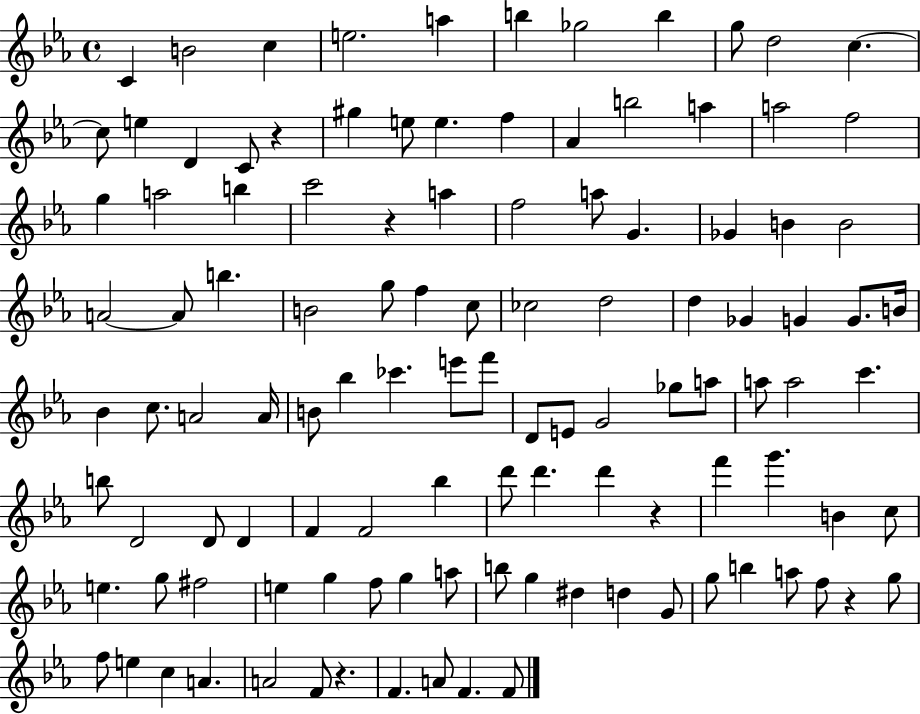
{
  \clef treble
  \time 4/4
  \defaultTimeSignature
  \key ees \major
  c'4 b'2 c''4 | e''2. a''4 | b''4 ges''2 b''4 | g''8 d''2 c''4.~ | \break c''8 e''4 d'4 c'8 r4 | gis''4 e''8 e''4. f''4 | aes'4 b''2 a''4 | a''2 f''2 | \break g''4 a''2 b''4 | c'''2 r4 a''4 | f''2 a''8 g'4. | ges'4 b'4 b'2 | \break a'2~ a'8 b''4. | b'2 g''8 f''4 c''8 | ces''2 d''2 | d''4 ges'4 g'4 g'8. b'16 | \break bes'4 c''8. a'2 a'16 | b'8 bes''4 ces'''4. e'''8 f'''8 | d'8 e'8 g'2 ges''8 a''8 | a''8 a''2 c'''4. | \break b''8 d'2 d'8 d'4 | f'4 f'2 bes''4 | d'''8 d'''4. d'''4 r4 | f'''4 g'''4. b'4 c''8 | \break e''4. g''8 fis''2 | e''4 g''4 f''8 g''4 a''8 | b''8 g''4 dis''4 d''4 g'8 | g''8 b''4 a''8 f''8 r4 g''8 | \break f''8 e''4 c''4 a'4. | a'2 f'8 r4. | f'4. a'8 f'4. f'8 | \bar "|."
}